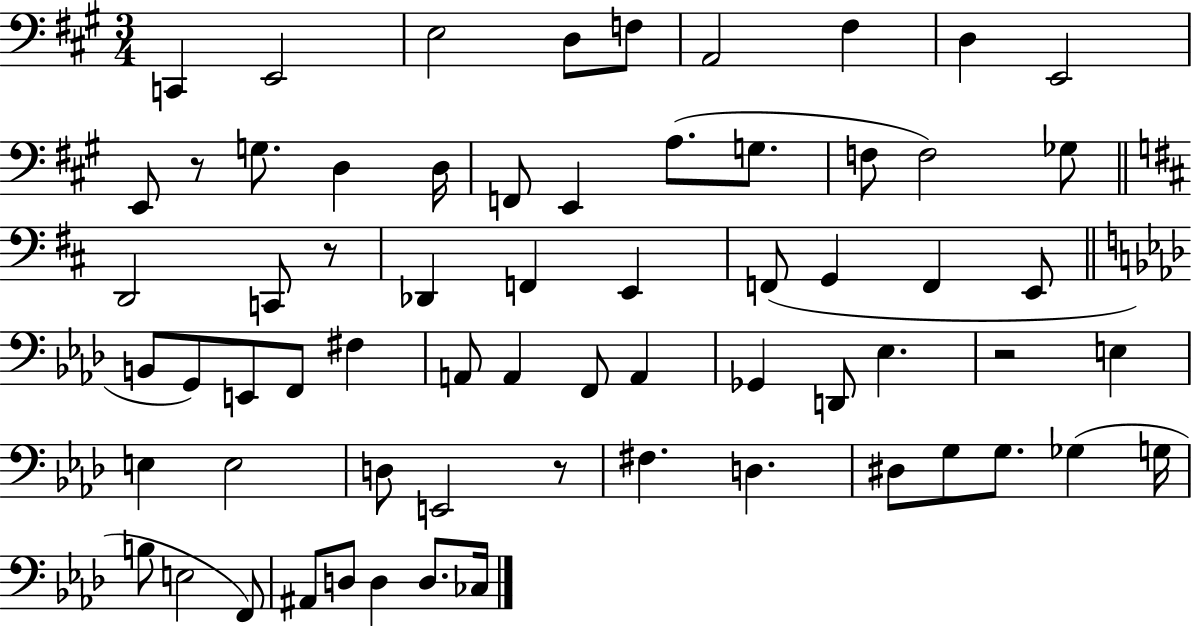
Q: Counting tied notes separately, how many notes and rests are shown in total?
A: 65